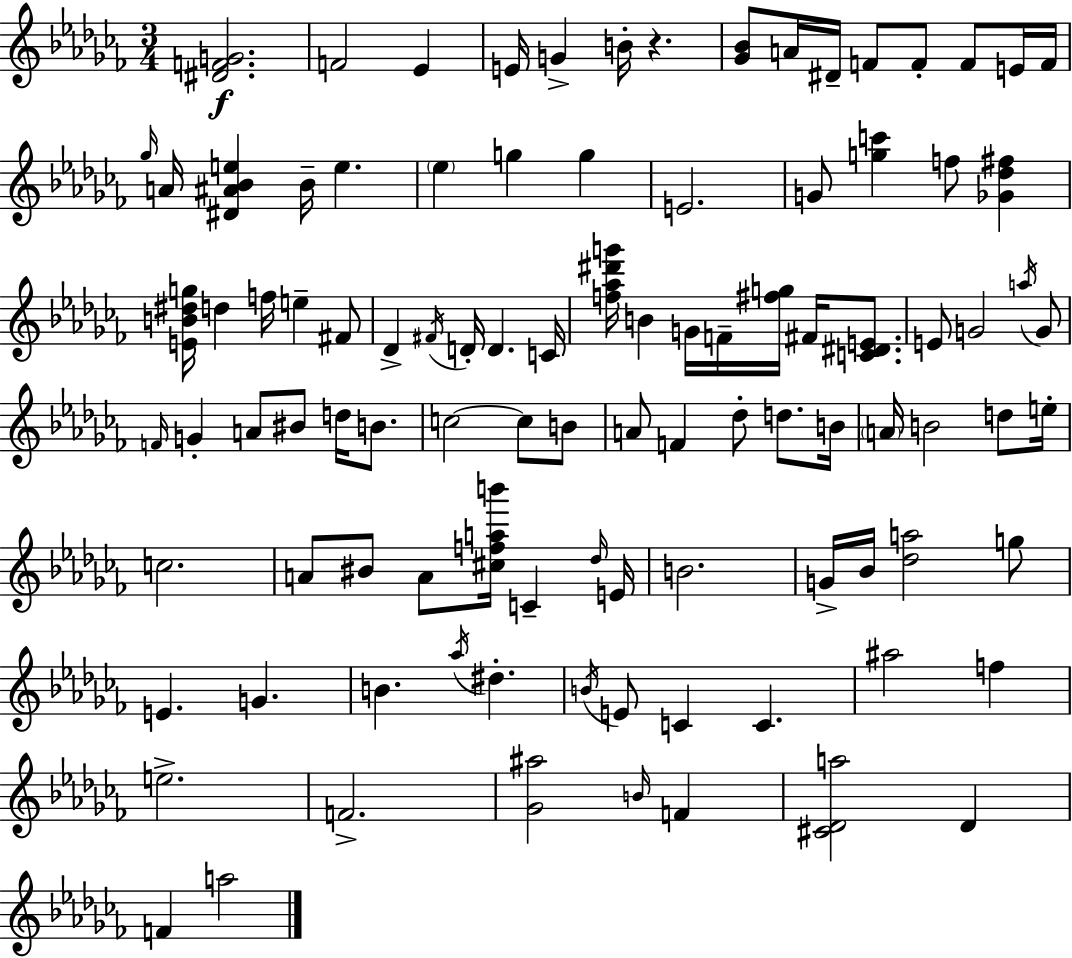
{
  \clef treble
  \numericTimeSignature
  \time 3/4
  \key aes \minor
  <dis' f' g'>2.\f | f'2 ees'4 | e'16 g'4-> b'16-. r4. | <ges' bes'>8 a'16 dis'16-- f'8 f'8-. f'8 e'16 f'16 | \break \grace { ges''16 } a'16 <dis' ais' bes' e''>4 bes'16-- e''4. | \parenthesize ees''4 g''4 g''4 | e'2. | g'8 <g'' c'''>4 f''8 <ges' des'' fis''>4 | \break <e' b' dis'' g''>16 d''4 f''16 e''4-- fis'8 | des'4-> \acciaccatura { fis'16 } d'16-. d'4. c'16 | <f'' aes'' dis''' g'''>16 b'4 g'16 f'16-- <fis'' g''>16 fis'16 <c' dis' e'>8. | e'8 g'2 \acciaccatura { a''16 } g'8 | \break \grace { f'16 } g'4-. a'8 bis'8 d''16 b'8. | c''2~ c''8 b'8 | a'8 f'4 des''8-. d''8. b'16 | \parenthesize a'16 b'2 d''8 e''16-. | \break c''2. | a'8 bis'8 a'8 <cis'' f'' a'' b'''>16 c'4-- \grace { des''16 } e'16 | b'2. | g'16-> bes'16 <des'' a''>2 g''8 | \break e'4. g'4. | b'4. \acciaccatura { aes''16 } dis''4.-. | \acciaccatura { b'16 } e'8 c'4 c'4. | ais''2 f''4 | \break e''2.-> | f'2.-> | <ges' ais''>2 \grace { b'16 } f'4 | <cis' des' a''>2 des'4 | \break f'4 a''2 | \bar "|."
}